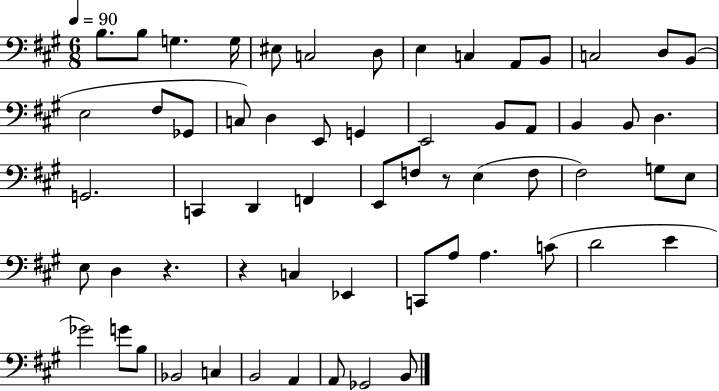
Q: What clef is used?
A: bass